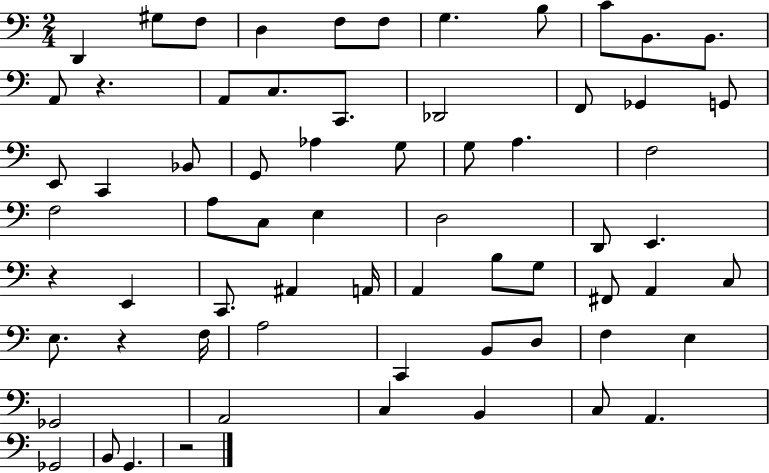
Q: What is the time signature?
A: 2/4